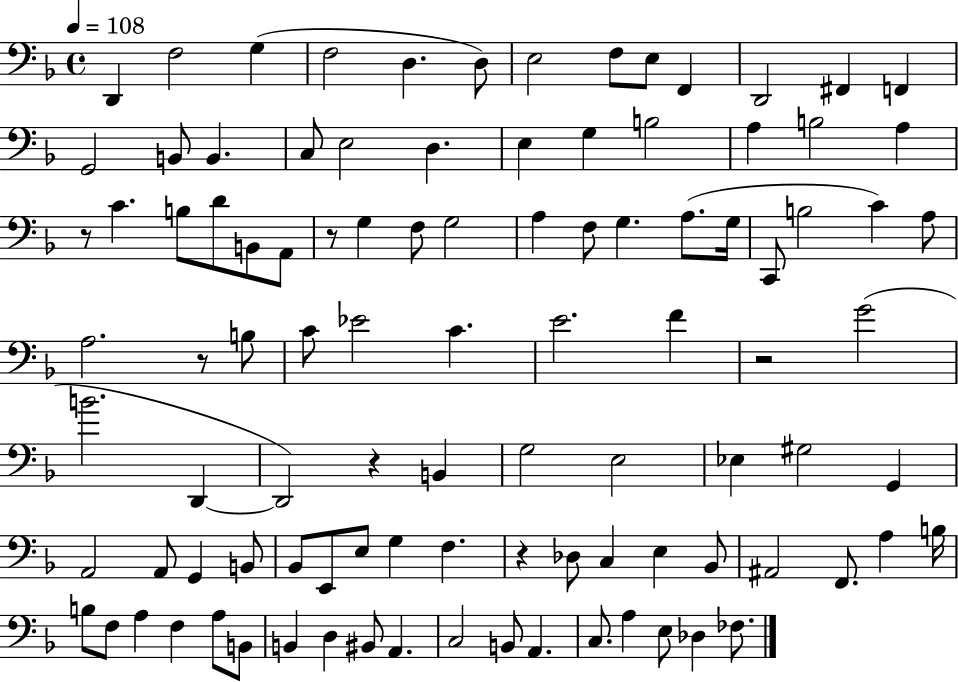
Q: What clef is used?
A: bass